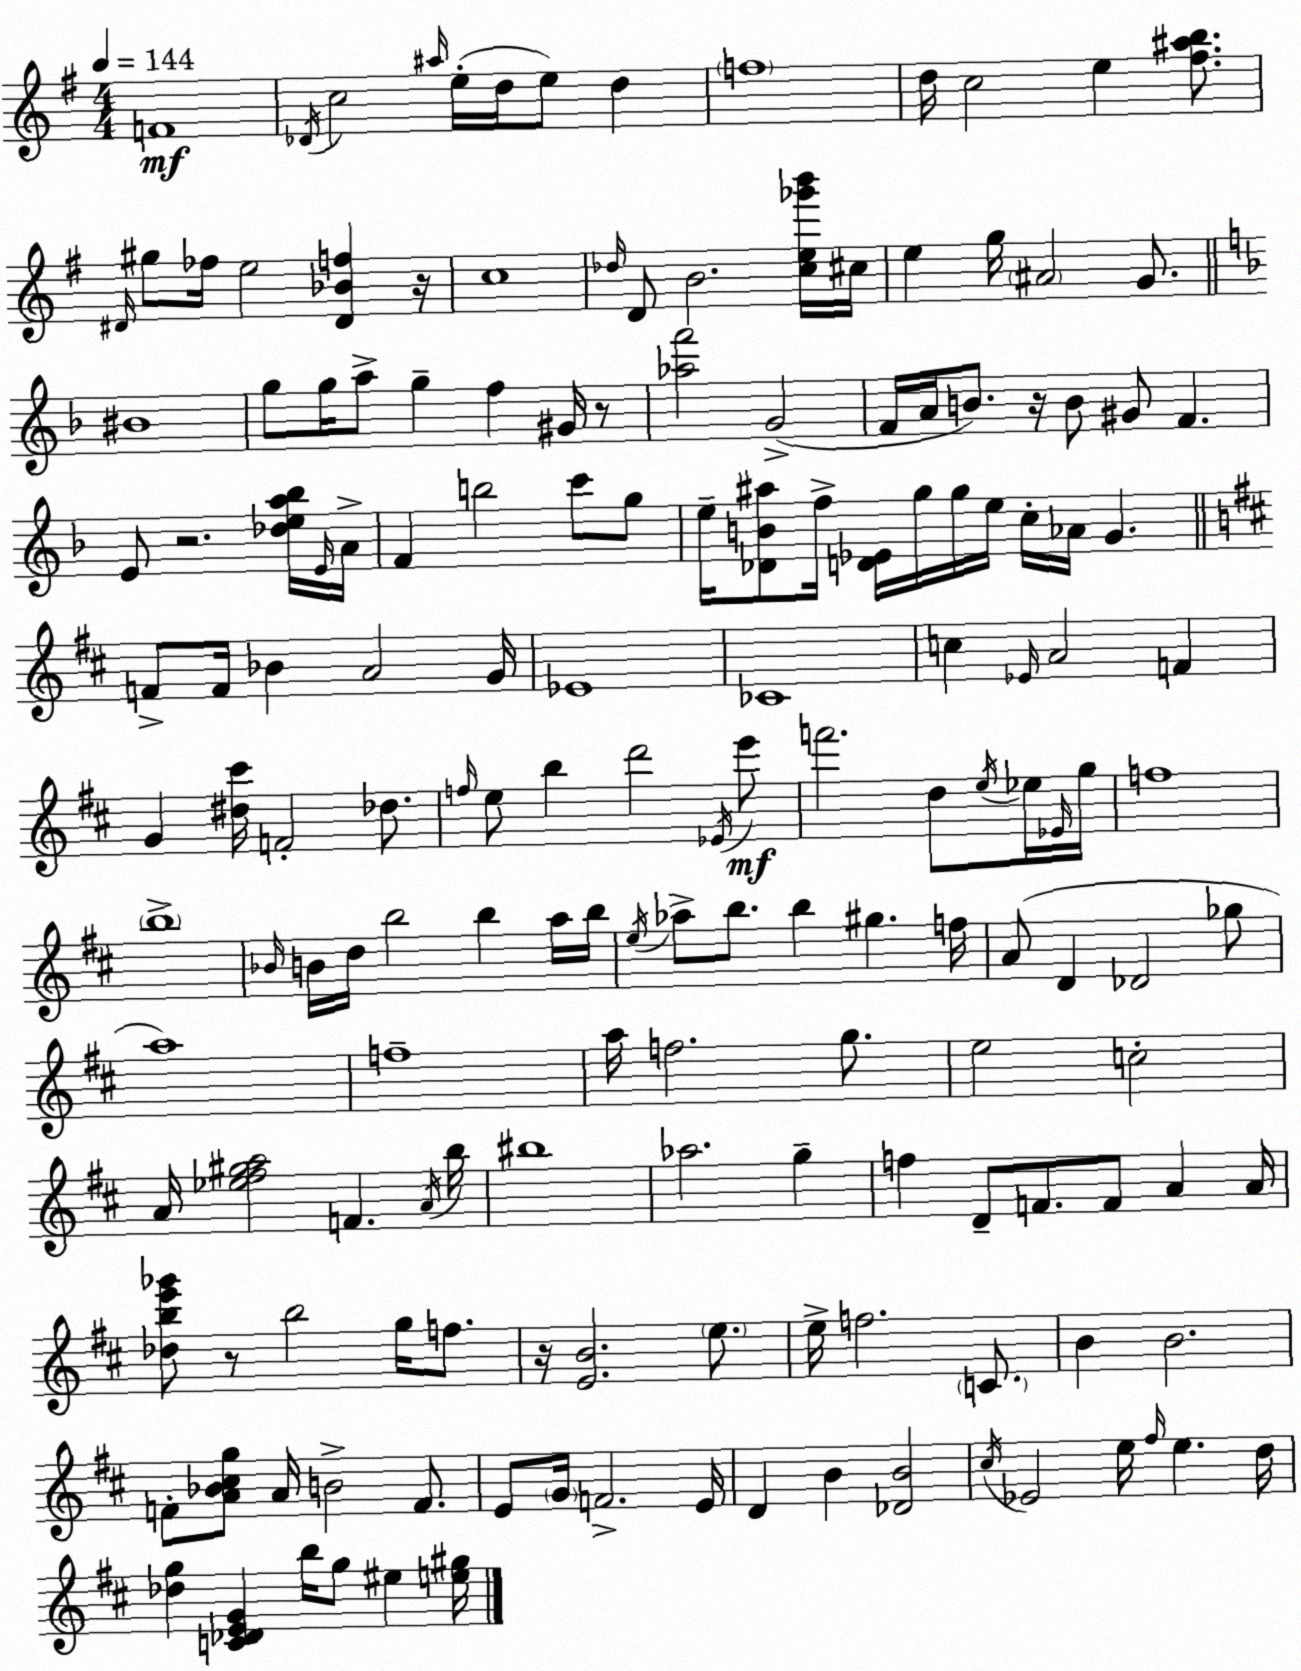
X:1
T:
M:4/4
L:1/8
Q:1/4=144
K:Em
!mf!=F8 | {/_D/2} c4 {^a/2} (.e/2 =d/2 e) =d2 | =f8 | d/2 c4 e2 [f^ab]3/2 |
{^D/2} ^g _f/2 e4 [^D_B=f]2 z/2 | c8 | {_d/2} =D B6 [ce_g'b']/2 ^c/2 | e2 g/2 ^A4 G3/2 ||
K:Dm
^B8 | g g/2 !accent!a !tenuto!g2 f2 ^G/2 z | [_af']4 (!accent!G4 | F/2 A/2 =B3/2) z/2 =B ^G F3 |
E z6 [_deab]/2 {E/2} !accent!A/2 | F2 =b4 c' g | !tenuto!e/2 [_D=B^a] !accent!f/2 [=D_E]/2 g/2 g/2 =e/2 .c/2 _A/2 G3 ||
K:Bm
!accent!=F =F/2 _B2 A4 G/2 | _E8 | _C8 | =c2 {_E/2} A4 =F2 |
G2 [^dc']/2 .=F4 _d3/2 | {=f/2} e b2 d'4 {/_E/2} !mf!=e' | =f'6 d {/e/2} _e/2 {_E/2} g/2 | =f8 |
!accent!b8 | {_B/2} =B/2 d/2 =b4 =b2 a/2 =b/2 | {/e/2} !accent!_a b3/2 b2 ^g3 =f/2 | (A D2 _D4 _g |
a8) | !tenuto!=f8 | a/2 =f6 g3/2 | e4 .=c4 |
A/2 [_ef^ga]4 =F3 {/A/2} b/2 | ^b8 | _a6 !tenuto!g2 | =f2 !tenuto!D =F3/2 =F A2 A/2 |
[_dbe'_g'] z b4 =g/2 =f3/2 | z/2 [EB]6 e3/2 | !accent!e/2 =f6 =C3/2 | B2 B6 |
.=F [A_Bcg] A/2 !accent!=B4 =F3/2 | E G/2 !accent!=F6 E/2 | D2 B2 [_DB]4 | {/c/2} _E4 =e/2 {f/2} =e3 d/2 |
[_dg]2 [=C_DEG]2 b/2 g ^e2 [=e^g]/2 |]